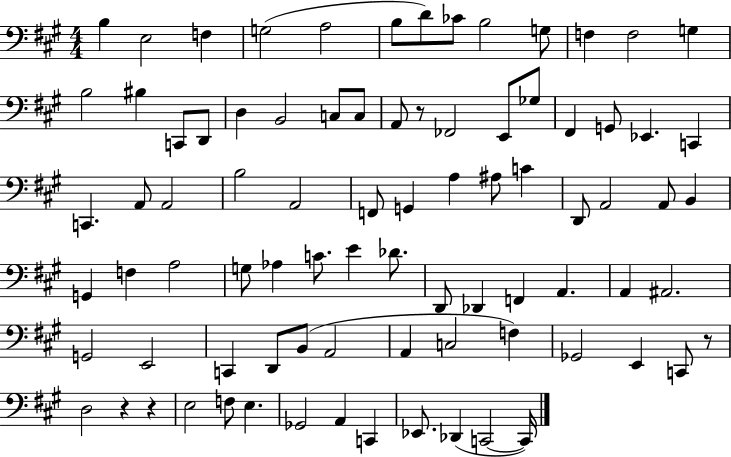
{
  \clef bass
  \numericTimeSignature
  \time 4/4
  \key a \major
  b4 e2 f4 | g2( a2 | b8 d'8) ces'8 b2 g8 | f4 f2 g4 | \break b2 bis4 c,8 d,8 | d4 b,2 c8 c8 | a,8 r8 fes,2 e,8 ges8 | fis,4 g,8 ees,4. c,4 | \break c,4. a,8 a,2 | b2 a,2 | f,8 g,4 a4 ais8 c'4 | d,8 a,2 a,8 b,4 | \break g,4 f4 a2 | g8 aes4 c'8. e'4 des'8. | d,8 des,4 f,4 a,4. | a,4 ais,2. | \break g,2 e,2 | c,4 d,8 b,8( a,2 | a,4 c2 f4) | ges,2 e,4 c,8 r8 | \break d2 r4 r4 | e2 f8 e4. | ges,2 a,4 c,4 | ees,8. des,4( c,2~ c,16) | \break \bar "|."
}